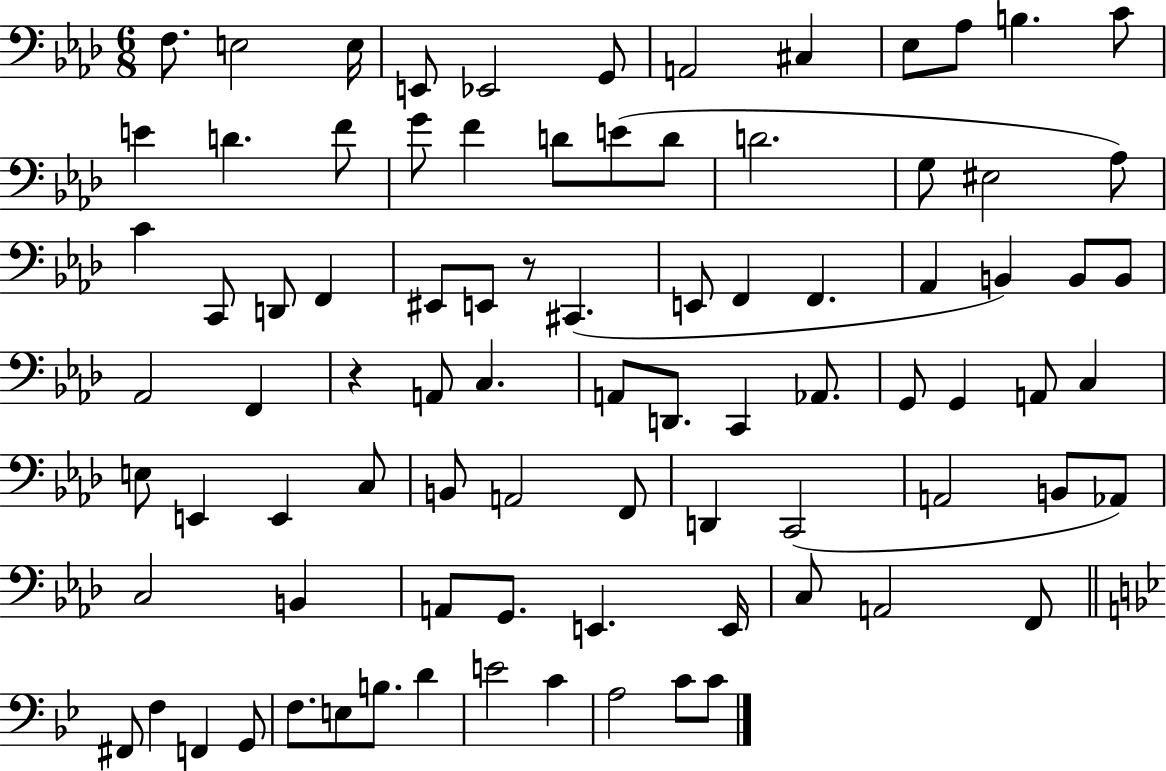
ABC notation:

X:1
T:
M:6/8
L:1/8
K:Ab clef=bass
F,3/2 =E,4 =E,/2 | =E,, _E,,4 G,, | =A,,4 ^C,2 | E, A, =B,3 C |
=E2 =D3 F | G F2 =D (=E =D | =D6 | G, ^E,4 A,) |
C2 C,, =D,, F,,2 | ^E,, =E,, z (^C,,3 | =E,, F,,2 F,,3 | A,,2 =B,,2) =B,, =B,, |
A,,4 F,,2 | z2 =A,, C,3 | =A,, =D,,3/2 C,,2 _A,,3/2 | G,, G,,2 =A,, C,2 |
=E, =E,,2 =E,,2 C, | =B,, =A,,4 F,, | =D,,2 (C,,4 | =A,,4 =B,, _A,,) |
C,4 =B,,2 | =A,, G,,3/2 =E,,3 =E,,/2 | C, =A,,4 F,, ||
K:Bb clef=bass
^F,, =F,2 =F,,2 G,, | F,3/2 =E, =B,3/2 D2 | =E4 C2 | A,4 C C |]